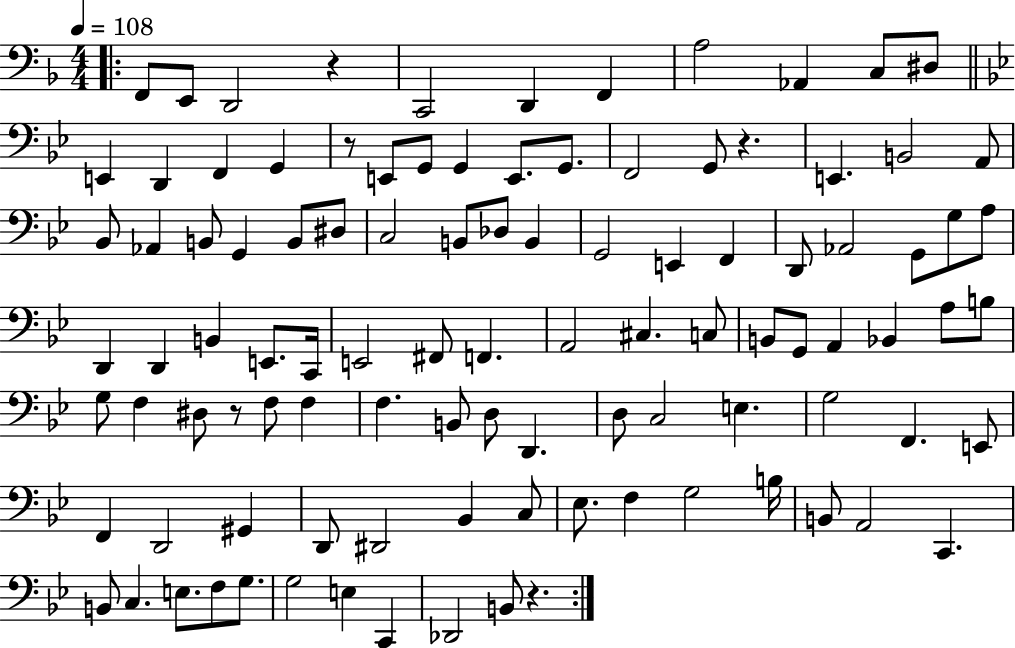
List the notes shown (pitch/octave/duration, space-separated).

F2/e E2/e D2/h R/q C2/h D2/q F2/q A3/h Ab2/q C3/e D#3/e E2/q D2/q F2/q G2/q R/e E2/e G2/e G2/q E2/e. G2/e. F2/h G2/e R/q. E2/q. B2/h A2/e Bb2/e Ab2/q B2/e G2/q B2/e D#3/e C3/h B2/e Db3/e B2/q G2/h E2/q F2/q D2/e Ab2/h G2/e G3/e A3/e D2/q D2/q B2/q E2/e. C2/s E2/h F#2/e F2/q. A2/h C#3/q. C3/e B2/e G2/e A2/q Bb2/q A3/e B3/e G3/e F3/q D#3/e R/e F3/e F3/q F3/q. B2/e D3/e D2/q. D3/e C3/h E3/q. G3/h F2/q. E2/e F2/q D2/h G#2/q D2/e D#2/h Bb2/q C3/e Eb3/e. F3/q G3/h B3/s B2/e A2/h C2/q. B2/e C3/q. E3/e. F3/e G3/e. G3/h E3/q C2/q Db2/h B2/e R/q.